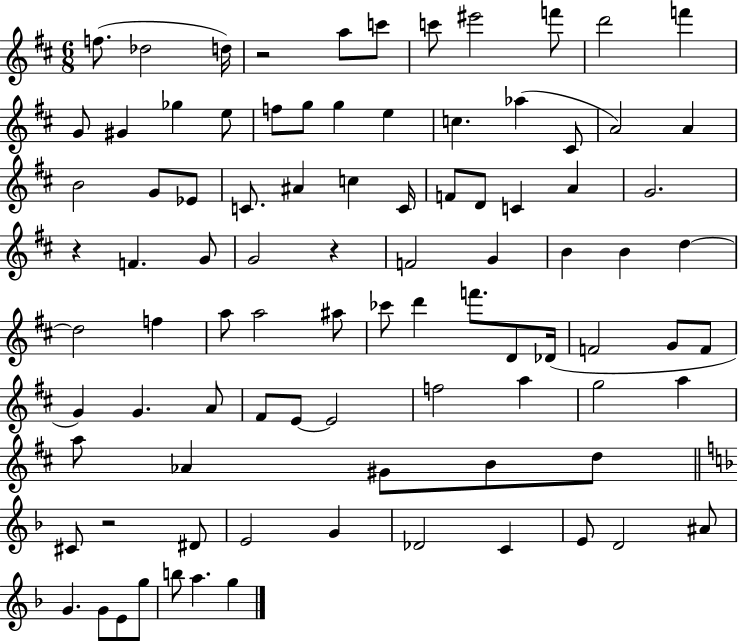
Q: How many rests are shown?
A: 4